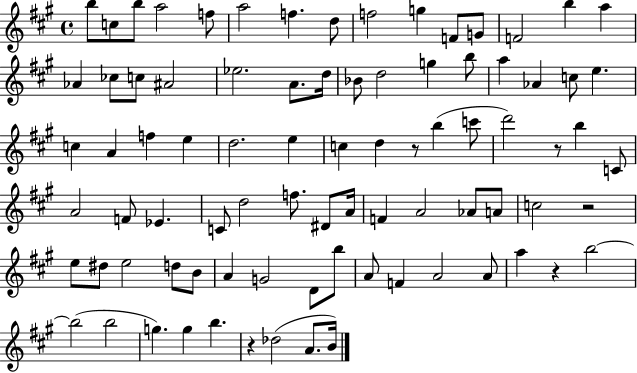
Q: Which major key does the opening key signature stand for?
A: A major